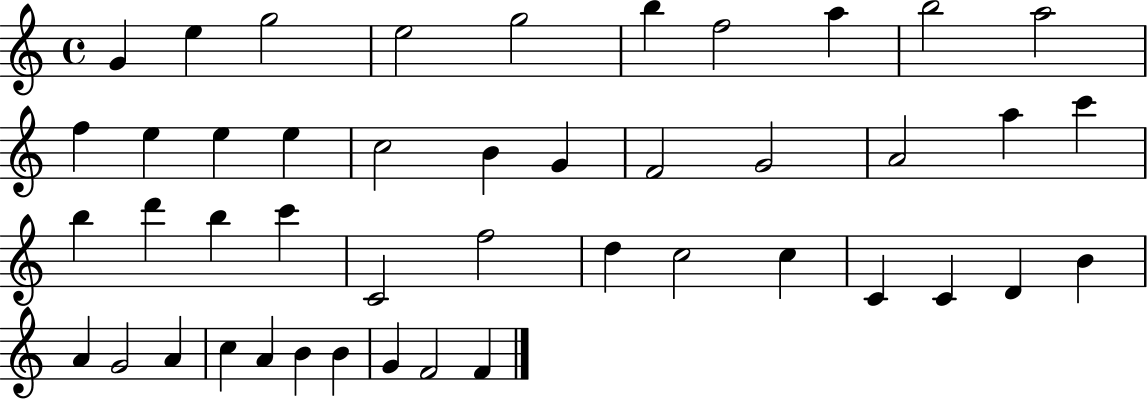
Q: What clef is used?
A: treble